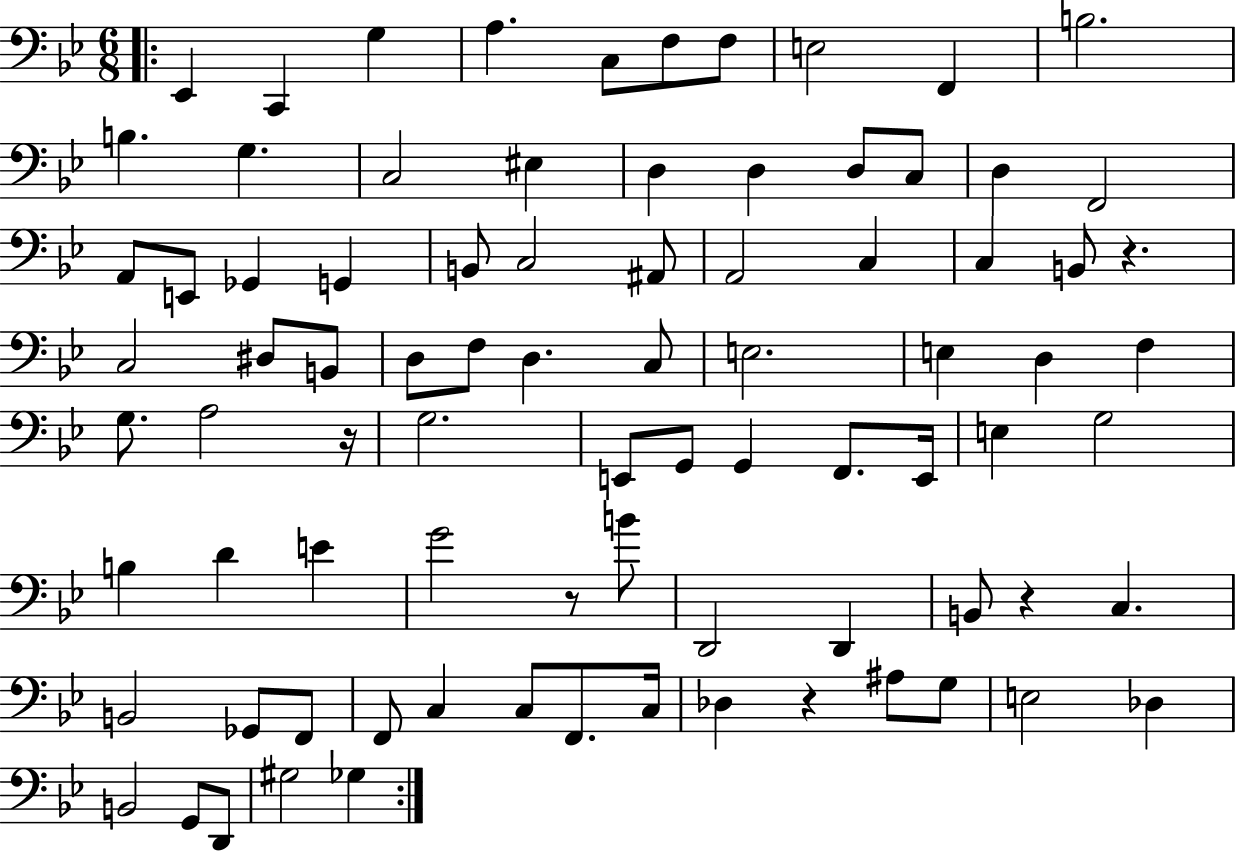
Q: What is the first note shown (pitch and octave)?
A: Eb2